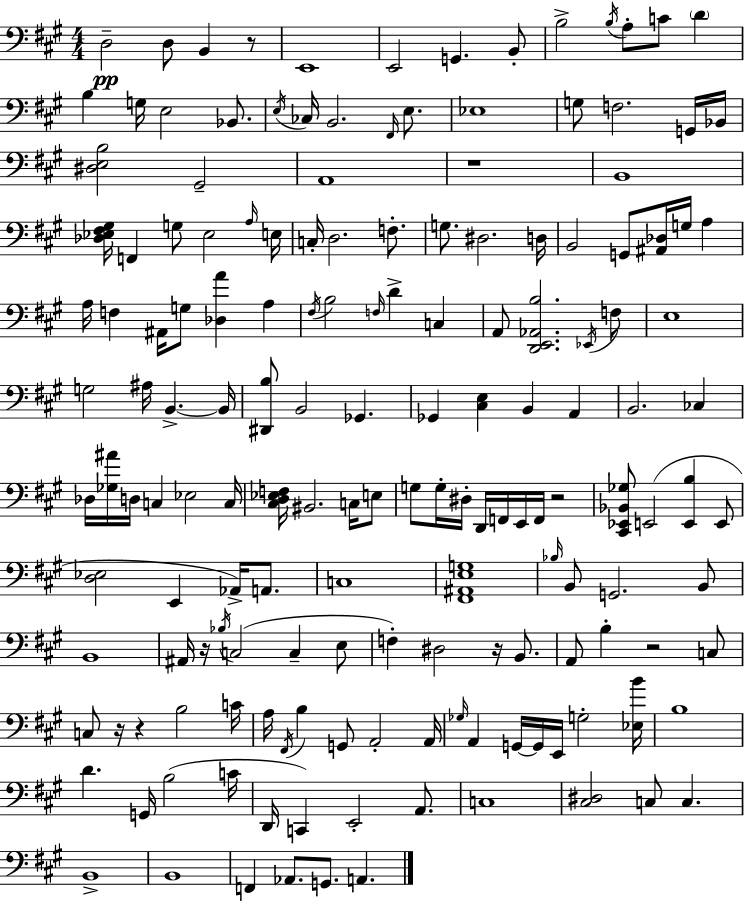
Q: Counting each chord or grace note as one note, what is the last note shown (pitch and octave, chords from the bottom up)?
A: A2